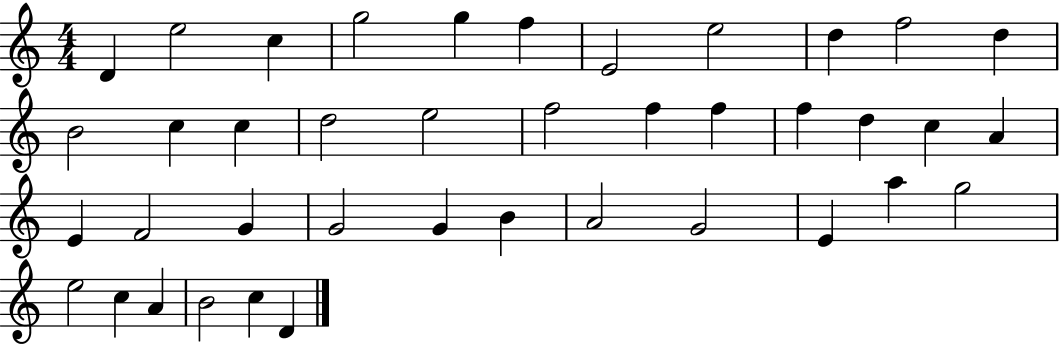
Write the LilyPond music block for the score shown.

{
  \clef treble
  \numericTimeSignature
  \time 4/4
  \key c \major
  d'4 e''2 c''4 | g''2 g''4 f''4 | e'2 e''2 | d''4 f''2 d''4 | \break b'2 c''4 c''4 | d''2 e''2 | f''2 f''4 f''4 | f''4 d''4 c''4 a'4 | \break e'4 f'2 g'4 | g'2 g'4 b'4 | a'2 g'2 | e'4 a''4 g''2 | \break e''2 c''4 a'4 | b'2 c''4 d'4 | \bar "|."
}